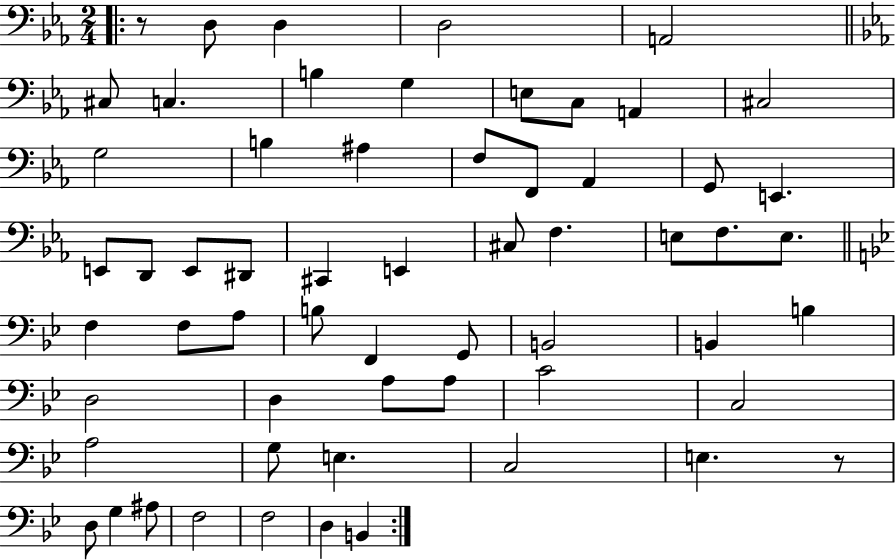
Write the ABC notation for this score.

X:1
T:
M:2/4
L:1/8
K:Eb clef=bass
|: z D, D,2 | D,4 | =A,,4 ||
K:Eb clef=bass
^C, =C,3 | =B,2 G,2 | =E, C, =A,,2 | ^C,4 |
G,4 | =B,2 ^A,2 | F, F,, A,,2 | G,, =E,,3 |
=E,, D,, =E,, ^D,, | ^C,,2 =E,,2 | ^C, F,3 | =E, F,3/2 =E,3/2 ||
K:Bb clef=bass
F,2 F, A, | =B, F,,2 G,, | =B,,4 | =B,,2 =B,2 |
D,4 | D,2 A, A, | C4 | C,4 |
A,4 | G, =E,3 | C,4 | =E,3 z |
D, G,2 ^A, | F,4 | F,4 | D,2 =B,,2 :|